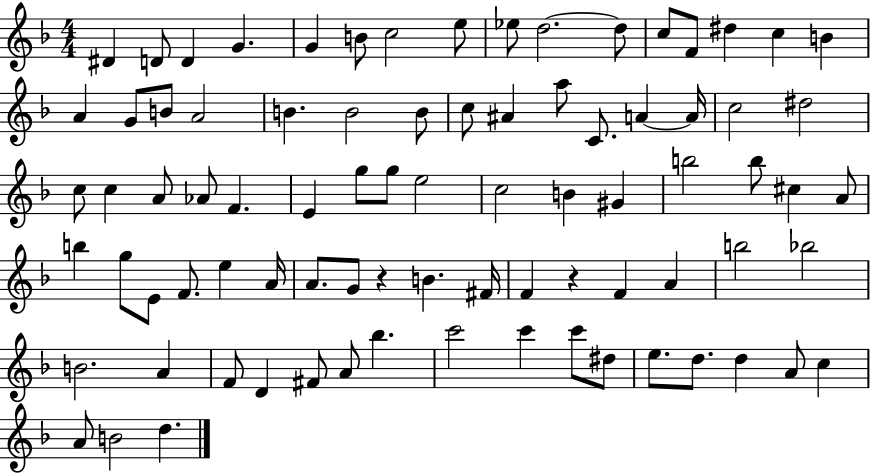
{
  \clef treble
  \numericTimeSignature
  \time 4/4
  \key f \major
  dis'4 d'8 d'4 g'4. | g'4 b'8 c''2 e''8 | ees''8 d''2.~ d''8 | c''8 f'8 dis''4 c''4 b'4 | \break a'4 g'8 b'8 a'2 | b'4. b'2 b'8 | c''8 ais'4 a''8 c'8. a'4~ a'16 | c''2 dis''2 | \break c''8 c''4 a'8 aes'8 f'4. | e'4 g''8 g''8 e''2 | c''2 b'4 gis'4 | b''2 b''8 cis''4 a'8 | \break b''4 g''8 e'8 f'8. e''4 a'16 | a'8. g'8 r4 b'4. fis'16 | f'4 r4 f'4 a'4 | b''2 bes''2 | \break b'2. a'4 | f'8 d'4 fis'8 a'8 bes''4. | c'''2 c'''4 c'''8 dis''8 | e''8. d''8. d''4 a'8 c''4 | \break a'8 b'2 d''4. | \bar "|."
}